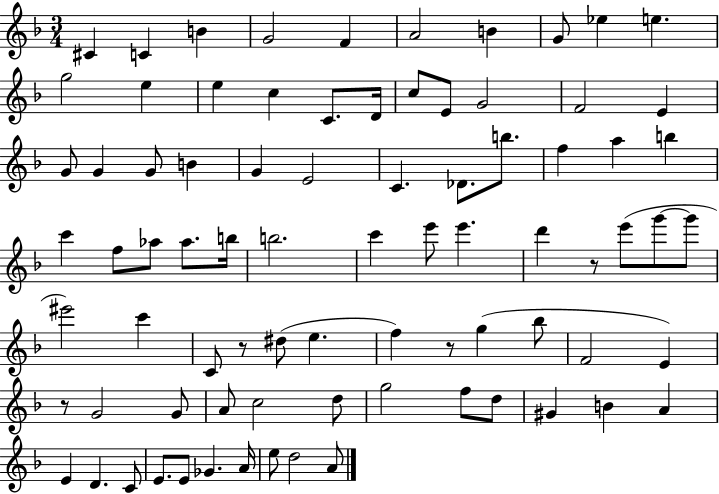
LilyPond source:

{
  \clef treble
  \numericTimeSignature
  \time 3/4
  \key f \major
  cis'4 c'4 b'4 | g'2 f'4 | a'2 b'4 | g'8 ees''4 e''4. | \break g''2 e''4 | e''4 c''4 c'8. d'16 | c''8 e'8 g'2 | f'2 e'4 | \break g'8 g'4 g'8 b'4 | g'4 e'2 | c'4. des'8. b''8. | f''4 a''4 b''4 | \break c'''4 f''8 aes''8 aes''8. b''16 | b''2. | c'''4 e'''8 e'''4. | d'''4 r8 e'''8( g'''8~ g'''8 | \break eis'''2) c'''4 | c'8 r8 dis''8( e''4. | f''4) r8 g''4( bes''8 | f'2 e'4) | \break r8 g'2 g'8 | a'8 c''2 d''8 | g''2 f''8 d''8 | gis'4 b'4 a'4 | \break e'4 d'4. c'8 | e'8. e'8 ges'4. a'16 | e''8 d''2 a'8 | \bar "|."
}